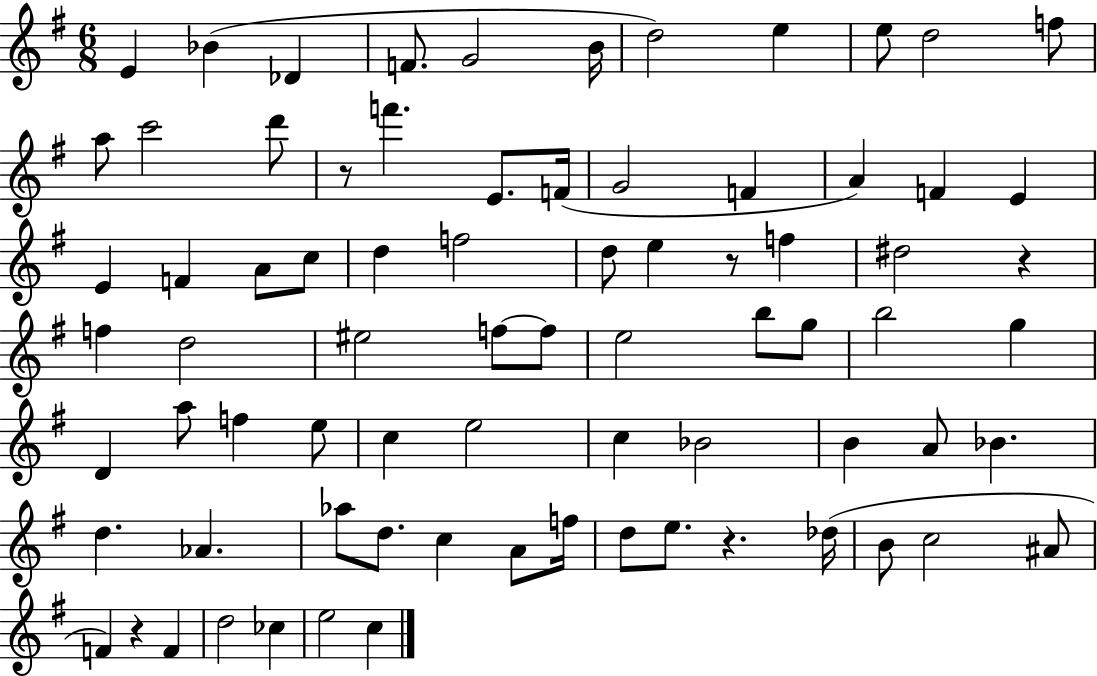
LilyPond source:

{
  \clef treble
  \numericTimeSignature
  \time 6/8
  \key g \major
  e'4 bes'4( des'4 | f'8. g'2 b'16 | d''2) e''4 | e''8 d''2 f''8 | \break a''8 c'''2 d'''8 | r8 f'''4. e'8. f'16( | g'2 f'4 | a'4) f'4 e'4 | \break e'4 f'4 a'8 c''8 | d''4 f''2 | d''8 e''4 r8 f''4 | dis''2 r4 | \break f''4 d''2 | eis''2 f''8~ f''8 | e''2 b''8 g''8 | b''2 g''4 | \break d'4 a''8 f''4 e''8 | c''4 e''2 | c''4 bes'2 | b'4 a'8 bes'4. | \break d''4. aes'4. | aes''8 d''8. c''4 a'8 f''16 | d''8 e''8. r4. des''16( | b'8 c''2 ais'8 | \break f'4) r4 f'4 | d''2 ces''4 | e''2 c''4 | \bar "|."
}